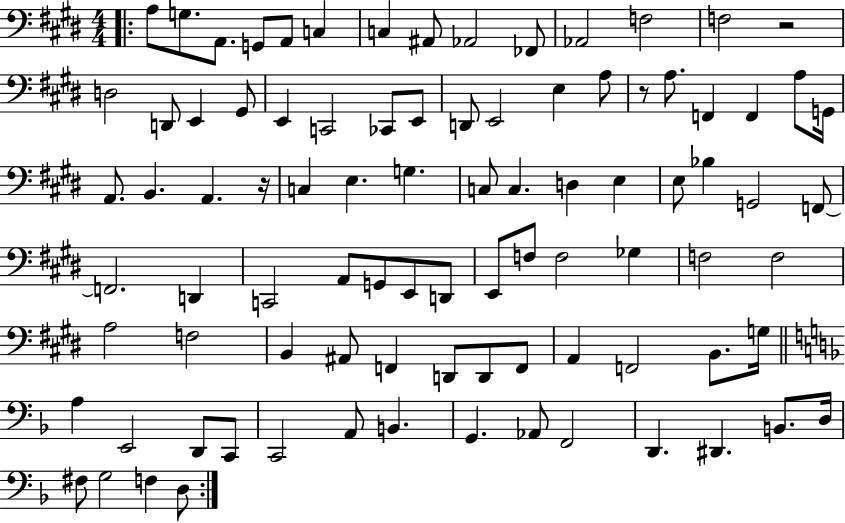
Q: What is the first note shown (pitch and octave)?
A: A3